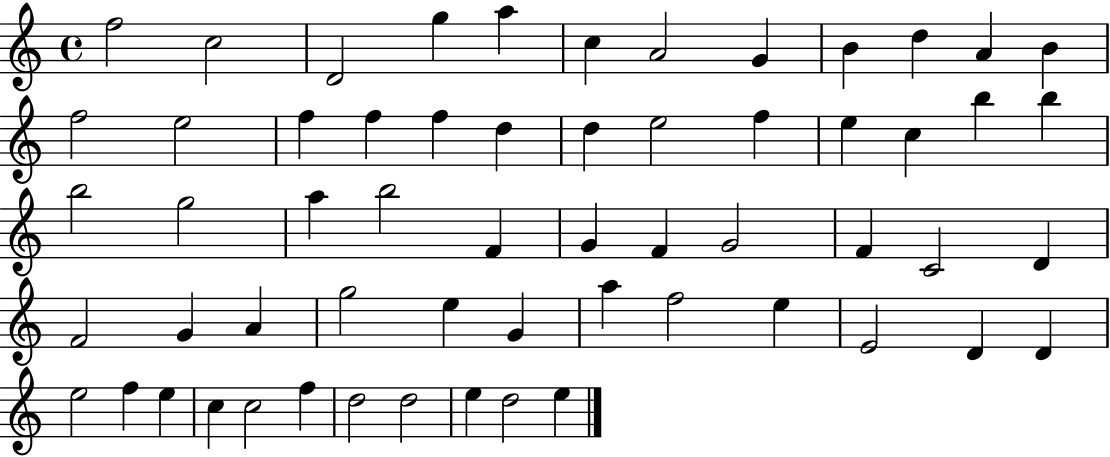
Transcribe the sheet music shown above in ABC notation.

X:1
T:
M:C
L:1/8
K:C
f4 c4 | D4 g2 a2 | c2 A4 G2 | B2 d2 A2 B2 |
f4 e4 | f2 f2 f2 d2 | d2 e4 f2 | e2 c2 b2 b2 |
b4 g4 | a2 b4 F2 | G2 F2 G4 | F2 C4 D2 |
F4 G2 A2 | g4 e2 G2 | a2 f4 e2 | E4 D2 D2 |
e4 f2 e2 | c2 c4 f2 | d4 d4 | e2 d4 e2 |]